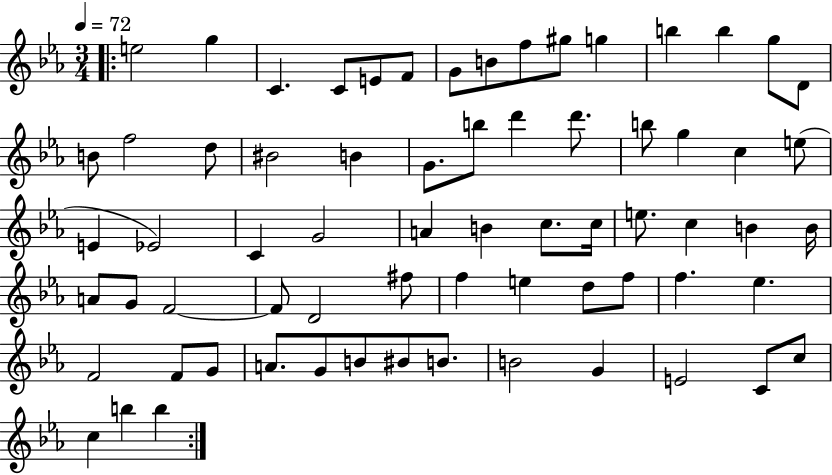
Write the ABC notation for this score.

X:1
T:
M:3/4
L:1/8
Q:1/4=72
K:Eb
|: =e4 g2 | C3 C =E F | G =B f ^g =g2 | =b2 =b2 g D |
=B f4 d | ^B4 =B2 | G3/2 =b d'2 d'3/2 | =b g2 c2 (=e |
=E2 _E4) | C2 G4 | =A2 =B2 c3/2 c/2 | =e3/2 c2 =B2 =B/2 |
=A G F4- | F D4 ^f | f2 =e2 d f | f3 e3 |
F4 F G | =A3/2 G =B ^B =B3/2 | =B4 G2 | =E4 C c |
c2 =b2 =b2 :|